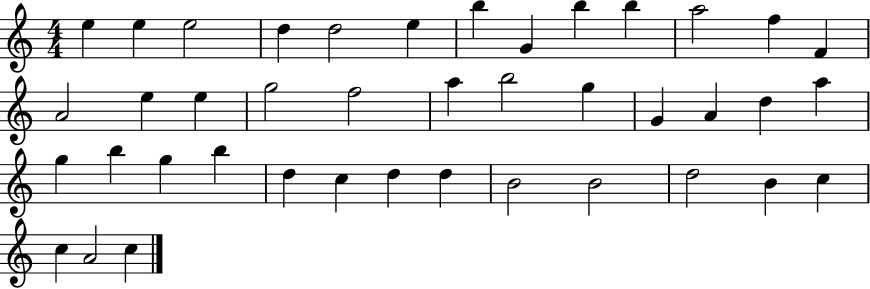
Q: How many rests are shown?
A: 0